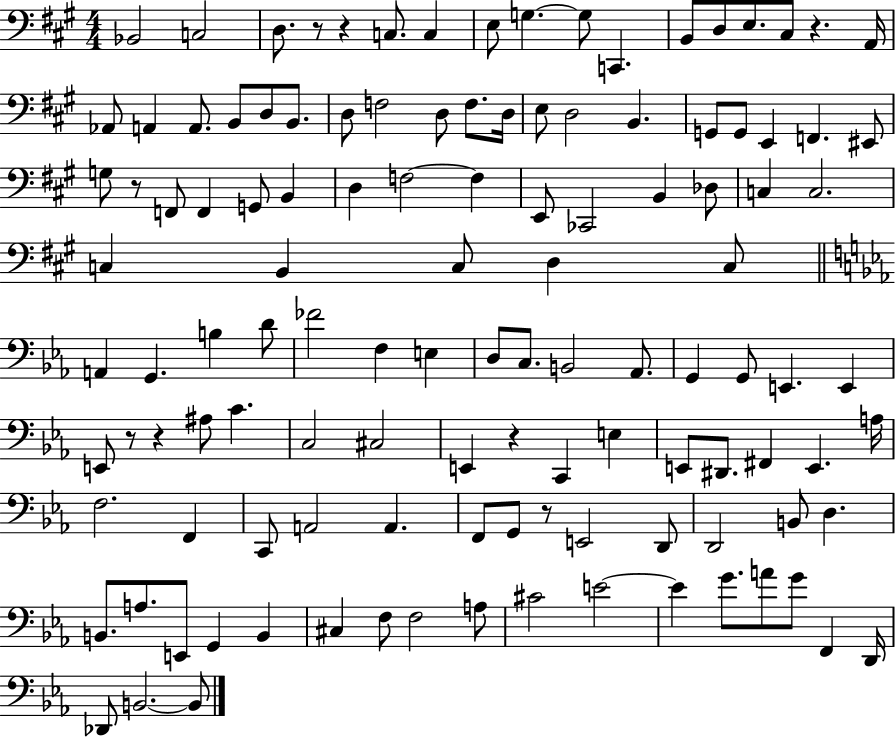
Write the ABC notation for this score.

X:1
T:
M:4/4
L:1/8
K:A clef=bass
_B,,4 =C,4 | D,3/2 z z2 =C,3/2 =C,2 | E, =G,3- =G, =C,,3 | B,, D, E,3/2 C, z3 A,,/2 |
_A,, =A,,2 =A,,3/2 B,, D, B,,3/2 | D, =F,4 D, =F,3/2 D,/2 | E, D,4 B,,3 | =G,, =G,, E,,2 =F,,3 ^E,, |
=G, z =F,, =F,,2 =G,, B,,2 | D,2 =F,4- =F,2 | E,, _C,,4 B,,2 _D, | =C,2 =C,6 |
=C,2 B,,2 =C, D,2 =C, ||
K:Cm clef=bass
=A,,2 G,,3 =B,2 D | _F4 =F,2 =E,2 | D, C,3/2 =B,,4 A,,3/2 | G,,2 G,, =E,,3 =E,,2 |
=E,, z z2 ^A, C3 | C,4 ^C,4 | =E,,2 z2 C,,2 =E,2 | =E,, ^D,,3/2 ^F,,2 =E,,3 =A,/2 |
F,6 F,,2 | C,, =A,,4 =A,,3 | F,, G,, z =E,,4 D,, | D,,4 =B,, D,3 |
=B,,3/2 =A,3/2 =E,, G,,2 =B,,2 | ^C,2 F, F,4 =A, | ^C4 =E4- | =E2 G3/2 =A G F,,2 D,,/2 |
_D,, =B,,6- =B,, |]